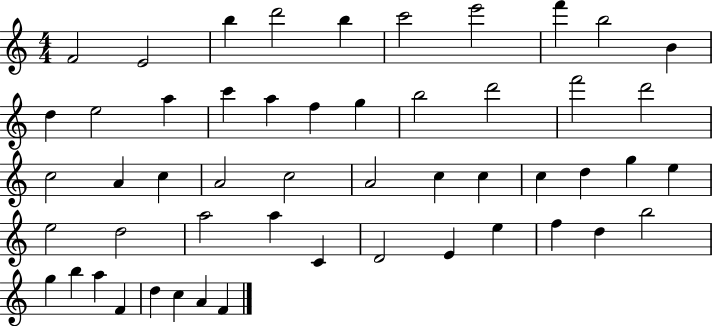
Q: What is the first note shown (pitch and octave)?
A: F4